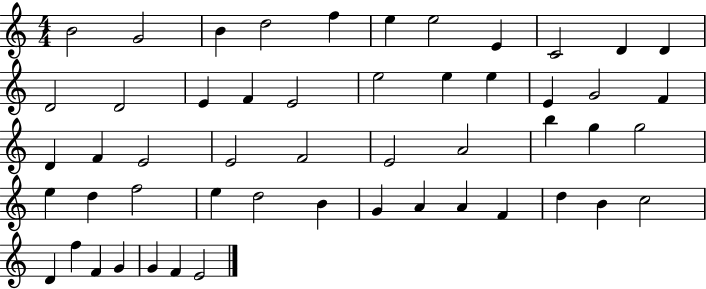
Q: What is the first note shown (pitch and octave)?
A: B4